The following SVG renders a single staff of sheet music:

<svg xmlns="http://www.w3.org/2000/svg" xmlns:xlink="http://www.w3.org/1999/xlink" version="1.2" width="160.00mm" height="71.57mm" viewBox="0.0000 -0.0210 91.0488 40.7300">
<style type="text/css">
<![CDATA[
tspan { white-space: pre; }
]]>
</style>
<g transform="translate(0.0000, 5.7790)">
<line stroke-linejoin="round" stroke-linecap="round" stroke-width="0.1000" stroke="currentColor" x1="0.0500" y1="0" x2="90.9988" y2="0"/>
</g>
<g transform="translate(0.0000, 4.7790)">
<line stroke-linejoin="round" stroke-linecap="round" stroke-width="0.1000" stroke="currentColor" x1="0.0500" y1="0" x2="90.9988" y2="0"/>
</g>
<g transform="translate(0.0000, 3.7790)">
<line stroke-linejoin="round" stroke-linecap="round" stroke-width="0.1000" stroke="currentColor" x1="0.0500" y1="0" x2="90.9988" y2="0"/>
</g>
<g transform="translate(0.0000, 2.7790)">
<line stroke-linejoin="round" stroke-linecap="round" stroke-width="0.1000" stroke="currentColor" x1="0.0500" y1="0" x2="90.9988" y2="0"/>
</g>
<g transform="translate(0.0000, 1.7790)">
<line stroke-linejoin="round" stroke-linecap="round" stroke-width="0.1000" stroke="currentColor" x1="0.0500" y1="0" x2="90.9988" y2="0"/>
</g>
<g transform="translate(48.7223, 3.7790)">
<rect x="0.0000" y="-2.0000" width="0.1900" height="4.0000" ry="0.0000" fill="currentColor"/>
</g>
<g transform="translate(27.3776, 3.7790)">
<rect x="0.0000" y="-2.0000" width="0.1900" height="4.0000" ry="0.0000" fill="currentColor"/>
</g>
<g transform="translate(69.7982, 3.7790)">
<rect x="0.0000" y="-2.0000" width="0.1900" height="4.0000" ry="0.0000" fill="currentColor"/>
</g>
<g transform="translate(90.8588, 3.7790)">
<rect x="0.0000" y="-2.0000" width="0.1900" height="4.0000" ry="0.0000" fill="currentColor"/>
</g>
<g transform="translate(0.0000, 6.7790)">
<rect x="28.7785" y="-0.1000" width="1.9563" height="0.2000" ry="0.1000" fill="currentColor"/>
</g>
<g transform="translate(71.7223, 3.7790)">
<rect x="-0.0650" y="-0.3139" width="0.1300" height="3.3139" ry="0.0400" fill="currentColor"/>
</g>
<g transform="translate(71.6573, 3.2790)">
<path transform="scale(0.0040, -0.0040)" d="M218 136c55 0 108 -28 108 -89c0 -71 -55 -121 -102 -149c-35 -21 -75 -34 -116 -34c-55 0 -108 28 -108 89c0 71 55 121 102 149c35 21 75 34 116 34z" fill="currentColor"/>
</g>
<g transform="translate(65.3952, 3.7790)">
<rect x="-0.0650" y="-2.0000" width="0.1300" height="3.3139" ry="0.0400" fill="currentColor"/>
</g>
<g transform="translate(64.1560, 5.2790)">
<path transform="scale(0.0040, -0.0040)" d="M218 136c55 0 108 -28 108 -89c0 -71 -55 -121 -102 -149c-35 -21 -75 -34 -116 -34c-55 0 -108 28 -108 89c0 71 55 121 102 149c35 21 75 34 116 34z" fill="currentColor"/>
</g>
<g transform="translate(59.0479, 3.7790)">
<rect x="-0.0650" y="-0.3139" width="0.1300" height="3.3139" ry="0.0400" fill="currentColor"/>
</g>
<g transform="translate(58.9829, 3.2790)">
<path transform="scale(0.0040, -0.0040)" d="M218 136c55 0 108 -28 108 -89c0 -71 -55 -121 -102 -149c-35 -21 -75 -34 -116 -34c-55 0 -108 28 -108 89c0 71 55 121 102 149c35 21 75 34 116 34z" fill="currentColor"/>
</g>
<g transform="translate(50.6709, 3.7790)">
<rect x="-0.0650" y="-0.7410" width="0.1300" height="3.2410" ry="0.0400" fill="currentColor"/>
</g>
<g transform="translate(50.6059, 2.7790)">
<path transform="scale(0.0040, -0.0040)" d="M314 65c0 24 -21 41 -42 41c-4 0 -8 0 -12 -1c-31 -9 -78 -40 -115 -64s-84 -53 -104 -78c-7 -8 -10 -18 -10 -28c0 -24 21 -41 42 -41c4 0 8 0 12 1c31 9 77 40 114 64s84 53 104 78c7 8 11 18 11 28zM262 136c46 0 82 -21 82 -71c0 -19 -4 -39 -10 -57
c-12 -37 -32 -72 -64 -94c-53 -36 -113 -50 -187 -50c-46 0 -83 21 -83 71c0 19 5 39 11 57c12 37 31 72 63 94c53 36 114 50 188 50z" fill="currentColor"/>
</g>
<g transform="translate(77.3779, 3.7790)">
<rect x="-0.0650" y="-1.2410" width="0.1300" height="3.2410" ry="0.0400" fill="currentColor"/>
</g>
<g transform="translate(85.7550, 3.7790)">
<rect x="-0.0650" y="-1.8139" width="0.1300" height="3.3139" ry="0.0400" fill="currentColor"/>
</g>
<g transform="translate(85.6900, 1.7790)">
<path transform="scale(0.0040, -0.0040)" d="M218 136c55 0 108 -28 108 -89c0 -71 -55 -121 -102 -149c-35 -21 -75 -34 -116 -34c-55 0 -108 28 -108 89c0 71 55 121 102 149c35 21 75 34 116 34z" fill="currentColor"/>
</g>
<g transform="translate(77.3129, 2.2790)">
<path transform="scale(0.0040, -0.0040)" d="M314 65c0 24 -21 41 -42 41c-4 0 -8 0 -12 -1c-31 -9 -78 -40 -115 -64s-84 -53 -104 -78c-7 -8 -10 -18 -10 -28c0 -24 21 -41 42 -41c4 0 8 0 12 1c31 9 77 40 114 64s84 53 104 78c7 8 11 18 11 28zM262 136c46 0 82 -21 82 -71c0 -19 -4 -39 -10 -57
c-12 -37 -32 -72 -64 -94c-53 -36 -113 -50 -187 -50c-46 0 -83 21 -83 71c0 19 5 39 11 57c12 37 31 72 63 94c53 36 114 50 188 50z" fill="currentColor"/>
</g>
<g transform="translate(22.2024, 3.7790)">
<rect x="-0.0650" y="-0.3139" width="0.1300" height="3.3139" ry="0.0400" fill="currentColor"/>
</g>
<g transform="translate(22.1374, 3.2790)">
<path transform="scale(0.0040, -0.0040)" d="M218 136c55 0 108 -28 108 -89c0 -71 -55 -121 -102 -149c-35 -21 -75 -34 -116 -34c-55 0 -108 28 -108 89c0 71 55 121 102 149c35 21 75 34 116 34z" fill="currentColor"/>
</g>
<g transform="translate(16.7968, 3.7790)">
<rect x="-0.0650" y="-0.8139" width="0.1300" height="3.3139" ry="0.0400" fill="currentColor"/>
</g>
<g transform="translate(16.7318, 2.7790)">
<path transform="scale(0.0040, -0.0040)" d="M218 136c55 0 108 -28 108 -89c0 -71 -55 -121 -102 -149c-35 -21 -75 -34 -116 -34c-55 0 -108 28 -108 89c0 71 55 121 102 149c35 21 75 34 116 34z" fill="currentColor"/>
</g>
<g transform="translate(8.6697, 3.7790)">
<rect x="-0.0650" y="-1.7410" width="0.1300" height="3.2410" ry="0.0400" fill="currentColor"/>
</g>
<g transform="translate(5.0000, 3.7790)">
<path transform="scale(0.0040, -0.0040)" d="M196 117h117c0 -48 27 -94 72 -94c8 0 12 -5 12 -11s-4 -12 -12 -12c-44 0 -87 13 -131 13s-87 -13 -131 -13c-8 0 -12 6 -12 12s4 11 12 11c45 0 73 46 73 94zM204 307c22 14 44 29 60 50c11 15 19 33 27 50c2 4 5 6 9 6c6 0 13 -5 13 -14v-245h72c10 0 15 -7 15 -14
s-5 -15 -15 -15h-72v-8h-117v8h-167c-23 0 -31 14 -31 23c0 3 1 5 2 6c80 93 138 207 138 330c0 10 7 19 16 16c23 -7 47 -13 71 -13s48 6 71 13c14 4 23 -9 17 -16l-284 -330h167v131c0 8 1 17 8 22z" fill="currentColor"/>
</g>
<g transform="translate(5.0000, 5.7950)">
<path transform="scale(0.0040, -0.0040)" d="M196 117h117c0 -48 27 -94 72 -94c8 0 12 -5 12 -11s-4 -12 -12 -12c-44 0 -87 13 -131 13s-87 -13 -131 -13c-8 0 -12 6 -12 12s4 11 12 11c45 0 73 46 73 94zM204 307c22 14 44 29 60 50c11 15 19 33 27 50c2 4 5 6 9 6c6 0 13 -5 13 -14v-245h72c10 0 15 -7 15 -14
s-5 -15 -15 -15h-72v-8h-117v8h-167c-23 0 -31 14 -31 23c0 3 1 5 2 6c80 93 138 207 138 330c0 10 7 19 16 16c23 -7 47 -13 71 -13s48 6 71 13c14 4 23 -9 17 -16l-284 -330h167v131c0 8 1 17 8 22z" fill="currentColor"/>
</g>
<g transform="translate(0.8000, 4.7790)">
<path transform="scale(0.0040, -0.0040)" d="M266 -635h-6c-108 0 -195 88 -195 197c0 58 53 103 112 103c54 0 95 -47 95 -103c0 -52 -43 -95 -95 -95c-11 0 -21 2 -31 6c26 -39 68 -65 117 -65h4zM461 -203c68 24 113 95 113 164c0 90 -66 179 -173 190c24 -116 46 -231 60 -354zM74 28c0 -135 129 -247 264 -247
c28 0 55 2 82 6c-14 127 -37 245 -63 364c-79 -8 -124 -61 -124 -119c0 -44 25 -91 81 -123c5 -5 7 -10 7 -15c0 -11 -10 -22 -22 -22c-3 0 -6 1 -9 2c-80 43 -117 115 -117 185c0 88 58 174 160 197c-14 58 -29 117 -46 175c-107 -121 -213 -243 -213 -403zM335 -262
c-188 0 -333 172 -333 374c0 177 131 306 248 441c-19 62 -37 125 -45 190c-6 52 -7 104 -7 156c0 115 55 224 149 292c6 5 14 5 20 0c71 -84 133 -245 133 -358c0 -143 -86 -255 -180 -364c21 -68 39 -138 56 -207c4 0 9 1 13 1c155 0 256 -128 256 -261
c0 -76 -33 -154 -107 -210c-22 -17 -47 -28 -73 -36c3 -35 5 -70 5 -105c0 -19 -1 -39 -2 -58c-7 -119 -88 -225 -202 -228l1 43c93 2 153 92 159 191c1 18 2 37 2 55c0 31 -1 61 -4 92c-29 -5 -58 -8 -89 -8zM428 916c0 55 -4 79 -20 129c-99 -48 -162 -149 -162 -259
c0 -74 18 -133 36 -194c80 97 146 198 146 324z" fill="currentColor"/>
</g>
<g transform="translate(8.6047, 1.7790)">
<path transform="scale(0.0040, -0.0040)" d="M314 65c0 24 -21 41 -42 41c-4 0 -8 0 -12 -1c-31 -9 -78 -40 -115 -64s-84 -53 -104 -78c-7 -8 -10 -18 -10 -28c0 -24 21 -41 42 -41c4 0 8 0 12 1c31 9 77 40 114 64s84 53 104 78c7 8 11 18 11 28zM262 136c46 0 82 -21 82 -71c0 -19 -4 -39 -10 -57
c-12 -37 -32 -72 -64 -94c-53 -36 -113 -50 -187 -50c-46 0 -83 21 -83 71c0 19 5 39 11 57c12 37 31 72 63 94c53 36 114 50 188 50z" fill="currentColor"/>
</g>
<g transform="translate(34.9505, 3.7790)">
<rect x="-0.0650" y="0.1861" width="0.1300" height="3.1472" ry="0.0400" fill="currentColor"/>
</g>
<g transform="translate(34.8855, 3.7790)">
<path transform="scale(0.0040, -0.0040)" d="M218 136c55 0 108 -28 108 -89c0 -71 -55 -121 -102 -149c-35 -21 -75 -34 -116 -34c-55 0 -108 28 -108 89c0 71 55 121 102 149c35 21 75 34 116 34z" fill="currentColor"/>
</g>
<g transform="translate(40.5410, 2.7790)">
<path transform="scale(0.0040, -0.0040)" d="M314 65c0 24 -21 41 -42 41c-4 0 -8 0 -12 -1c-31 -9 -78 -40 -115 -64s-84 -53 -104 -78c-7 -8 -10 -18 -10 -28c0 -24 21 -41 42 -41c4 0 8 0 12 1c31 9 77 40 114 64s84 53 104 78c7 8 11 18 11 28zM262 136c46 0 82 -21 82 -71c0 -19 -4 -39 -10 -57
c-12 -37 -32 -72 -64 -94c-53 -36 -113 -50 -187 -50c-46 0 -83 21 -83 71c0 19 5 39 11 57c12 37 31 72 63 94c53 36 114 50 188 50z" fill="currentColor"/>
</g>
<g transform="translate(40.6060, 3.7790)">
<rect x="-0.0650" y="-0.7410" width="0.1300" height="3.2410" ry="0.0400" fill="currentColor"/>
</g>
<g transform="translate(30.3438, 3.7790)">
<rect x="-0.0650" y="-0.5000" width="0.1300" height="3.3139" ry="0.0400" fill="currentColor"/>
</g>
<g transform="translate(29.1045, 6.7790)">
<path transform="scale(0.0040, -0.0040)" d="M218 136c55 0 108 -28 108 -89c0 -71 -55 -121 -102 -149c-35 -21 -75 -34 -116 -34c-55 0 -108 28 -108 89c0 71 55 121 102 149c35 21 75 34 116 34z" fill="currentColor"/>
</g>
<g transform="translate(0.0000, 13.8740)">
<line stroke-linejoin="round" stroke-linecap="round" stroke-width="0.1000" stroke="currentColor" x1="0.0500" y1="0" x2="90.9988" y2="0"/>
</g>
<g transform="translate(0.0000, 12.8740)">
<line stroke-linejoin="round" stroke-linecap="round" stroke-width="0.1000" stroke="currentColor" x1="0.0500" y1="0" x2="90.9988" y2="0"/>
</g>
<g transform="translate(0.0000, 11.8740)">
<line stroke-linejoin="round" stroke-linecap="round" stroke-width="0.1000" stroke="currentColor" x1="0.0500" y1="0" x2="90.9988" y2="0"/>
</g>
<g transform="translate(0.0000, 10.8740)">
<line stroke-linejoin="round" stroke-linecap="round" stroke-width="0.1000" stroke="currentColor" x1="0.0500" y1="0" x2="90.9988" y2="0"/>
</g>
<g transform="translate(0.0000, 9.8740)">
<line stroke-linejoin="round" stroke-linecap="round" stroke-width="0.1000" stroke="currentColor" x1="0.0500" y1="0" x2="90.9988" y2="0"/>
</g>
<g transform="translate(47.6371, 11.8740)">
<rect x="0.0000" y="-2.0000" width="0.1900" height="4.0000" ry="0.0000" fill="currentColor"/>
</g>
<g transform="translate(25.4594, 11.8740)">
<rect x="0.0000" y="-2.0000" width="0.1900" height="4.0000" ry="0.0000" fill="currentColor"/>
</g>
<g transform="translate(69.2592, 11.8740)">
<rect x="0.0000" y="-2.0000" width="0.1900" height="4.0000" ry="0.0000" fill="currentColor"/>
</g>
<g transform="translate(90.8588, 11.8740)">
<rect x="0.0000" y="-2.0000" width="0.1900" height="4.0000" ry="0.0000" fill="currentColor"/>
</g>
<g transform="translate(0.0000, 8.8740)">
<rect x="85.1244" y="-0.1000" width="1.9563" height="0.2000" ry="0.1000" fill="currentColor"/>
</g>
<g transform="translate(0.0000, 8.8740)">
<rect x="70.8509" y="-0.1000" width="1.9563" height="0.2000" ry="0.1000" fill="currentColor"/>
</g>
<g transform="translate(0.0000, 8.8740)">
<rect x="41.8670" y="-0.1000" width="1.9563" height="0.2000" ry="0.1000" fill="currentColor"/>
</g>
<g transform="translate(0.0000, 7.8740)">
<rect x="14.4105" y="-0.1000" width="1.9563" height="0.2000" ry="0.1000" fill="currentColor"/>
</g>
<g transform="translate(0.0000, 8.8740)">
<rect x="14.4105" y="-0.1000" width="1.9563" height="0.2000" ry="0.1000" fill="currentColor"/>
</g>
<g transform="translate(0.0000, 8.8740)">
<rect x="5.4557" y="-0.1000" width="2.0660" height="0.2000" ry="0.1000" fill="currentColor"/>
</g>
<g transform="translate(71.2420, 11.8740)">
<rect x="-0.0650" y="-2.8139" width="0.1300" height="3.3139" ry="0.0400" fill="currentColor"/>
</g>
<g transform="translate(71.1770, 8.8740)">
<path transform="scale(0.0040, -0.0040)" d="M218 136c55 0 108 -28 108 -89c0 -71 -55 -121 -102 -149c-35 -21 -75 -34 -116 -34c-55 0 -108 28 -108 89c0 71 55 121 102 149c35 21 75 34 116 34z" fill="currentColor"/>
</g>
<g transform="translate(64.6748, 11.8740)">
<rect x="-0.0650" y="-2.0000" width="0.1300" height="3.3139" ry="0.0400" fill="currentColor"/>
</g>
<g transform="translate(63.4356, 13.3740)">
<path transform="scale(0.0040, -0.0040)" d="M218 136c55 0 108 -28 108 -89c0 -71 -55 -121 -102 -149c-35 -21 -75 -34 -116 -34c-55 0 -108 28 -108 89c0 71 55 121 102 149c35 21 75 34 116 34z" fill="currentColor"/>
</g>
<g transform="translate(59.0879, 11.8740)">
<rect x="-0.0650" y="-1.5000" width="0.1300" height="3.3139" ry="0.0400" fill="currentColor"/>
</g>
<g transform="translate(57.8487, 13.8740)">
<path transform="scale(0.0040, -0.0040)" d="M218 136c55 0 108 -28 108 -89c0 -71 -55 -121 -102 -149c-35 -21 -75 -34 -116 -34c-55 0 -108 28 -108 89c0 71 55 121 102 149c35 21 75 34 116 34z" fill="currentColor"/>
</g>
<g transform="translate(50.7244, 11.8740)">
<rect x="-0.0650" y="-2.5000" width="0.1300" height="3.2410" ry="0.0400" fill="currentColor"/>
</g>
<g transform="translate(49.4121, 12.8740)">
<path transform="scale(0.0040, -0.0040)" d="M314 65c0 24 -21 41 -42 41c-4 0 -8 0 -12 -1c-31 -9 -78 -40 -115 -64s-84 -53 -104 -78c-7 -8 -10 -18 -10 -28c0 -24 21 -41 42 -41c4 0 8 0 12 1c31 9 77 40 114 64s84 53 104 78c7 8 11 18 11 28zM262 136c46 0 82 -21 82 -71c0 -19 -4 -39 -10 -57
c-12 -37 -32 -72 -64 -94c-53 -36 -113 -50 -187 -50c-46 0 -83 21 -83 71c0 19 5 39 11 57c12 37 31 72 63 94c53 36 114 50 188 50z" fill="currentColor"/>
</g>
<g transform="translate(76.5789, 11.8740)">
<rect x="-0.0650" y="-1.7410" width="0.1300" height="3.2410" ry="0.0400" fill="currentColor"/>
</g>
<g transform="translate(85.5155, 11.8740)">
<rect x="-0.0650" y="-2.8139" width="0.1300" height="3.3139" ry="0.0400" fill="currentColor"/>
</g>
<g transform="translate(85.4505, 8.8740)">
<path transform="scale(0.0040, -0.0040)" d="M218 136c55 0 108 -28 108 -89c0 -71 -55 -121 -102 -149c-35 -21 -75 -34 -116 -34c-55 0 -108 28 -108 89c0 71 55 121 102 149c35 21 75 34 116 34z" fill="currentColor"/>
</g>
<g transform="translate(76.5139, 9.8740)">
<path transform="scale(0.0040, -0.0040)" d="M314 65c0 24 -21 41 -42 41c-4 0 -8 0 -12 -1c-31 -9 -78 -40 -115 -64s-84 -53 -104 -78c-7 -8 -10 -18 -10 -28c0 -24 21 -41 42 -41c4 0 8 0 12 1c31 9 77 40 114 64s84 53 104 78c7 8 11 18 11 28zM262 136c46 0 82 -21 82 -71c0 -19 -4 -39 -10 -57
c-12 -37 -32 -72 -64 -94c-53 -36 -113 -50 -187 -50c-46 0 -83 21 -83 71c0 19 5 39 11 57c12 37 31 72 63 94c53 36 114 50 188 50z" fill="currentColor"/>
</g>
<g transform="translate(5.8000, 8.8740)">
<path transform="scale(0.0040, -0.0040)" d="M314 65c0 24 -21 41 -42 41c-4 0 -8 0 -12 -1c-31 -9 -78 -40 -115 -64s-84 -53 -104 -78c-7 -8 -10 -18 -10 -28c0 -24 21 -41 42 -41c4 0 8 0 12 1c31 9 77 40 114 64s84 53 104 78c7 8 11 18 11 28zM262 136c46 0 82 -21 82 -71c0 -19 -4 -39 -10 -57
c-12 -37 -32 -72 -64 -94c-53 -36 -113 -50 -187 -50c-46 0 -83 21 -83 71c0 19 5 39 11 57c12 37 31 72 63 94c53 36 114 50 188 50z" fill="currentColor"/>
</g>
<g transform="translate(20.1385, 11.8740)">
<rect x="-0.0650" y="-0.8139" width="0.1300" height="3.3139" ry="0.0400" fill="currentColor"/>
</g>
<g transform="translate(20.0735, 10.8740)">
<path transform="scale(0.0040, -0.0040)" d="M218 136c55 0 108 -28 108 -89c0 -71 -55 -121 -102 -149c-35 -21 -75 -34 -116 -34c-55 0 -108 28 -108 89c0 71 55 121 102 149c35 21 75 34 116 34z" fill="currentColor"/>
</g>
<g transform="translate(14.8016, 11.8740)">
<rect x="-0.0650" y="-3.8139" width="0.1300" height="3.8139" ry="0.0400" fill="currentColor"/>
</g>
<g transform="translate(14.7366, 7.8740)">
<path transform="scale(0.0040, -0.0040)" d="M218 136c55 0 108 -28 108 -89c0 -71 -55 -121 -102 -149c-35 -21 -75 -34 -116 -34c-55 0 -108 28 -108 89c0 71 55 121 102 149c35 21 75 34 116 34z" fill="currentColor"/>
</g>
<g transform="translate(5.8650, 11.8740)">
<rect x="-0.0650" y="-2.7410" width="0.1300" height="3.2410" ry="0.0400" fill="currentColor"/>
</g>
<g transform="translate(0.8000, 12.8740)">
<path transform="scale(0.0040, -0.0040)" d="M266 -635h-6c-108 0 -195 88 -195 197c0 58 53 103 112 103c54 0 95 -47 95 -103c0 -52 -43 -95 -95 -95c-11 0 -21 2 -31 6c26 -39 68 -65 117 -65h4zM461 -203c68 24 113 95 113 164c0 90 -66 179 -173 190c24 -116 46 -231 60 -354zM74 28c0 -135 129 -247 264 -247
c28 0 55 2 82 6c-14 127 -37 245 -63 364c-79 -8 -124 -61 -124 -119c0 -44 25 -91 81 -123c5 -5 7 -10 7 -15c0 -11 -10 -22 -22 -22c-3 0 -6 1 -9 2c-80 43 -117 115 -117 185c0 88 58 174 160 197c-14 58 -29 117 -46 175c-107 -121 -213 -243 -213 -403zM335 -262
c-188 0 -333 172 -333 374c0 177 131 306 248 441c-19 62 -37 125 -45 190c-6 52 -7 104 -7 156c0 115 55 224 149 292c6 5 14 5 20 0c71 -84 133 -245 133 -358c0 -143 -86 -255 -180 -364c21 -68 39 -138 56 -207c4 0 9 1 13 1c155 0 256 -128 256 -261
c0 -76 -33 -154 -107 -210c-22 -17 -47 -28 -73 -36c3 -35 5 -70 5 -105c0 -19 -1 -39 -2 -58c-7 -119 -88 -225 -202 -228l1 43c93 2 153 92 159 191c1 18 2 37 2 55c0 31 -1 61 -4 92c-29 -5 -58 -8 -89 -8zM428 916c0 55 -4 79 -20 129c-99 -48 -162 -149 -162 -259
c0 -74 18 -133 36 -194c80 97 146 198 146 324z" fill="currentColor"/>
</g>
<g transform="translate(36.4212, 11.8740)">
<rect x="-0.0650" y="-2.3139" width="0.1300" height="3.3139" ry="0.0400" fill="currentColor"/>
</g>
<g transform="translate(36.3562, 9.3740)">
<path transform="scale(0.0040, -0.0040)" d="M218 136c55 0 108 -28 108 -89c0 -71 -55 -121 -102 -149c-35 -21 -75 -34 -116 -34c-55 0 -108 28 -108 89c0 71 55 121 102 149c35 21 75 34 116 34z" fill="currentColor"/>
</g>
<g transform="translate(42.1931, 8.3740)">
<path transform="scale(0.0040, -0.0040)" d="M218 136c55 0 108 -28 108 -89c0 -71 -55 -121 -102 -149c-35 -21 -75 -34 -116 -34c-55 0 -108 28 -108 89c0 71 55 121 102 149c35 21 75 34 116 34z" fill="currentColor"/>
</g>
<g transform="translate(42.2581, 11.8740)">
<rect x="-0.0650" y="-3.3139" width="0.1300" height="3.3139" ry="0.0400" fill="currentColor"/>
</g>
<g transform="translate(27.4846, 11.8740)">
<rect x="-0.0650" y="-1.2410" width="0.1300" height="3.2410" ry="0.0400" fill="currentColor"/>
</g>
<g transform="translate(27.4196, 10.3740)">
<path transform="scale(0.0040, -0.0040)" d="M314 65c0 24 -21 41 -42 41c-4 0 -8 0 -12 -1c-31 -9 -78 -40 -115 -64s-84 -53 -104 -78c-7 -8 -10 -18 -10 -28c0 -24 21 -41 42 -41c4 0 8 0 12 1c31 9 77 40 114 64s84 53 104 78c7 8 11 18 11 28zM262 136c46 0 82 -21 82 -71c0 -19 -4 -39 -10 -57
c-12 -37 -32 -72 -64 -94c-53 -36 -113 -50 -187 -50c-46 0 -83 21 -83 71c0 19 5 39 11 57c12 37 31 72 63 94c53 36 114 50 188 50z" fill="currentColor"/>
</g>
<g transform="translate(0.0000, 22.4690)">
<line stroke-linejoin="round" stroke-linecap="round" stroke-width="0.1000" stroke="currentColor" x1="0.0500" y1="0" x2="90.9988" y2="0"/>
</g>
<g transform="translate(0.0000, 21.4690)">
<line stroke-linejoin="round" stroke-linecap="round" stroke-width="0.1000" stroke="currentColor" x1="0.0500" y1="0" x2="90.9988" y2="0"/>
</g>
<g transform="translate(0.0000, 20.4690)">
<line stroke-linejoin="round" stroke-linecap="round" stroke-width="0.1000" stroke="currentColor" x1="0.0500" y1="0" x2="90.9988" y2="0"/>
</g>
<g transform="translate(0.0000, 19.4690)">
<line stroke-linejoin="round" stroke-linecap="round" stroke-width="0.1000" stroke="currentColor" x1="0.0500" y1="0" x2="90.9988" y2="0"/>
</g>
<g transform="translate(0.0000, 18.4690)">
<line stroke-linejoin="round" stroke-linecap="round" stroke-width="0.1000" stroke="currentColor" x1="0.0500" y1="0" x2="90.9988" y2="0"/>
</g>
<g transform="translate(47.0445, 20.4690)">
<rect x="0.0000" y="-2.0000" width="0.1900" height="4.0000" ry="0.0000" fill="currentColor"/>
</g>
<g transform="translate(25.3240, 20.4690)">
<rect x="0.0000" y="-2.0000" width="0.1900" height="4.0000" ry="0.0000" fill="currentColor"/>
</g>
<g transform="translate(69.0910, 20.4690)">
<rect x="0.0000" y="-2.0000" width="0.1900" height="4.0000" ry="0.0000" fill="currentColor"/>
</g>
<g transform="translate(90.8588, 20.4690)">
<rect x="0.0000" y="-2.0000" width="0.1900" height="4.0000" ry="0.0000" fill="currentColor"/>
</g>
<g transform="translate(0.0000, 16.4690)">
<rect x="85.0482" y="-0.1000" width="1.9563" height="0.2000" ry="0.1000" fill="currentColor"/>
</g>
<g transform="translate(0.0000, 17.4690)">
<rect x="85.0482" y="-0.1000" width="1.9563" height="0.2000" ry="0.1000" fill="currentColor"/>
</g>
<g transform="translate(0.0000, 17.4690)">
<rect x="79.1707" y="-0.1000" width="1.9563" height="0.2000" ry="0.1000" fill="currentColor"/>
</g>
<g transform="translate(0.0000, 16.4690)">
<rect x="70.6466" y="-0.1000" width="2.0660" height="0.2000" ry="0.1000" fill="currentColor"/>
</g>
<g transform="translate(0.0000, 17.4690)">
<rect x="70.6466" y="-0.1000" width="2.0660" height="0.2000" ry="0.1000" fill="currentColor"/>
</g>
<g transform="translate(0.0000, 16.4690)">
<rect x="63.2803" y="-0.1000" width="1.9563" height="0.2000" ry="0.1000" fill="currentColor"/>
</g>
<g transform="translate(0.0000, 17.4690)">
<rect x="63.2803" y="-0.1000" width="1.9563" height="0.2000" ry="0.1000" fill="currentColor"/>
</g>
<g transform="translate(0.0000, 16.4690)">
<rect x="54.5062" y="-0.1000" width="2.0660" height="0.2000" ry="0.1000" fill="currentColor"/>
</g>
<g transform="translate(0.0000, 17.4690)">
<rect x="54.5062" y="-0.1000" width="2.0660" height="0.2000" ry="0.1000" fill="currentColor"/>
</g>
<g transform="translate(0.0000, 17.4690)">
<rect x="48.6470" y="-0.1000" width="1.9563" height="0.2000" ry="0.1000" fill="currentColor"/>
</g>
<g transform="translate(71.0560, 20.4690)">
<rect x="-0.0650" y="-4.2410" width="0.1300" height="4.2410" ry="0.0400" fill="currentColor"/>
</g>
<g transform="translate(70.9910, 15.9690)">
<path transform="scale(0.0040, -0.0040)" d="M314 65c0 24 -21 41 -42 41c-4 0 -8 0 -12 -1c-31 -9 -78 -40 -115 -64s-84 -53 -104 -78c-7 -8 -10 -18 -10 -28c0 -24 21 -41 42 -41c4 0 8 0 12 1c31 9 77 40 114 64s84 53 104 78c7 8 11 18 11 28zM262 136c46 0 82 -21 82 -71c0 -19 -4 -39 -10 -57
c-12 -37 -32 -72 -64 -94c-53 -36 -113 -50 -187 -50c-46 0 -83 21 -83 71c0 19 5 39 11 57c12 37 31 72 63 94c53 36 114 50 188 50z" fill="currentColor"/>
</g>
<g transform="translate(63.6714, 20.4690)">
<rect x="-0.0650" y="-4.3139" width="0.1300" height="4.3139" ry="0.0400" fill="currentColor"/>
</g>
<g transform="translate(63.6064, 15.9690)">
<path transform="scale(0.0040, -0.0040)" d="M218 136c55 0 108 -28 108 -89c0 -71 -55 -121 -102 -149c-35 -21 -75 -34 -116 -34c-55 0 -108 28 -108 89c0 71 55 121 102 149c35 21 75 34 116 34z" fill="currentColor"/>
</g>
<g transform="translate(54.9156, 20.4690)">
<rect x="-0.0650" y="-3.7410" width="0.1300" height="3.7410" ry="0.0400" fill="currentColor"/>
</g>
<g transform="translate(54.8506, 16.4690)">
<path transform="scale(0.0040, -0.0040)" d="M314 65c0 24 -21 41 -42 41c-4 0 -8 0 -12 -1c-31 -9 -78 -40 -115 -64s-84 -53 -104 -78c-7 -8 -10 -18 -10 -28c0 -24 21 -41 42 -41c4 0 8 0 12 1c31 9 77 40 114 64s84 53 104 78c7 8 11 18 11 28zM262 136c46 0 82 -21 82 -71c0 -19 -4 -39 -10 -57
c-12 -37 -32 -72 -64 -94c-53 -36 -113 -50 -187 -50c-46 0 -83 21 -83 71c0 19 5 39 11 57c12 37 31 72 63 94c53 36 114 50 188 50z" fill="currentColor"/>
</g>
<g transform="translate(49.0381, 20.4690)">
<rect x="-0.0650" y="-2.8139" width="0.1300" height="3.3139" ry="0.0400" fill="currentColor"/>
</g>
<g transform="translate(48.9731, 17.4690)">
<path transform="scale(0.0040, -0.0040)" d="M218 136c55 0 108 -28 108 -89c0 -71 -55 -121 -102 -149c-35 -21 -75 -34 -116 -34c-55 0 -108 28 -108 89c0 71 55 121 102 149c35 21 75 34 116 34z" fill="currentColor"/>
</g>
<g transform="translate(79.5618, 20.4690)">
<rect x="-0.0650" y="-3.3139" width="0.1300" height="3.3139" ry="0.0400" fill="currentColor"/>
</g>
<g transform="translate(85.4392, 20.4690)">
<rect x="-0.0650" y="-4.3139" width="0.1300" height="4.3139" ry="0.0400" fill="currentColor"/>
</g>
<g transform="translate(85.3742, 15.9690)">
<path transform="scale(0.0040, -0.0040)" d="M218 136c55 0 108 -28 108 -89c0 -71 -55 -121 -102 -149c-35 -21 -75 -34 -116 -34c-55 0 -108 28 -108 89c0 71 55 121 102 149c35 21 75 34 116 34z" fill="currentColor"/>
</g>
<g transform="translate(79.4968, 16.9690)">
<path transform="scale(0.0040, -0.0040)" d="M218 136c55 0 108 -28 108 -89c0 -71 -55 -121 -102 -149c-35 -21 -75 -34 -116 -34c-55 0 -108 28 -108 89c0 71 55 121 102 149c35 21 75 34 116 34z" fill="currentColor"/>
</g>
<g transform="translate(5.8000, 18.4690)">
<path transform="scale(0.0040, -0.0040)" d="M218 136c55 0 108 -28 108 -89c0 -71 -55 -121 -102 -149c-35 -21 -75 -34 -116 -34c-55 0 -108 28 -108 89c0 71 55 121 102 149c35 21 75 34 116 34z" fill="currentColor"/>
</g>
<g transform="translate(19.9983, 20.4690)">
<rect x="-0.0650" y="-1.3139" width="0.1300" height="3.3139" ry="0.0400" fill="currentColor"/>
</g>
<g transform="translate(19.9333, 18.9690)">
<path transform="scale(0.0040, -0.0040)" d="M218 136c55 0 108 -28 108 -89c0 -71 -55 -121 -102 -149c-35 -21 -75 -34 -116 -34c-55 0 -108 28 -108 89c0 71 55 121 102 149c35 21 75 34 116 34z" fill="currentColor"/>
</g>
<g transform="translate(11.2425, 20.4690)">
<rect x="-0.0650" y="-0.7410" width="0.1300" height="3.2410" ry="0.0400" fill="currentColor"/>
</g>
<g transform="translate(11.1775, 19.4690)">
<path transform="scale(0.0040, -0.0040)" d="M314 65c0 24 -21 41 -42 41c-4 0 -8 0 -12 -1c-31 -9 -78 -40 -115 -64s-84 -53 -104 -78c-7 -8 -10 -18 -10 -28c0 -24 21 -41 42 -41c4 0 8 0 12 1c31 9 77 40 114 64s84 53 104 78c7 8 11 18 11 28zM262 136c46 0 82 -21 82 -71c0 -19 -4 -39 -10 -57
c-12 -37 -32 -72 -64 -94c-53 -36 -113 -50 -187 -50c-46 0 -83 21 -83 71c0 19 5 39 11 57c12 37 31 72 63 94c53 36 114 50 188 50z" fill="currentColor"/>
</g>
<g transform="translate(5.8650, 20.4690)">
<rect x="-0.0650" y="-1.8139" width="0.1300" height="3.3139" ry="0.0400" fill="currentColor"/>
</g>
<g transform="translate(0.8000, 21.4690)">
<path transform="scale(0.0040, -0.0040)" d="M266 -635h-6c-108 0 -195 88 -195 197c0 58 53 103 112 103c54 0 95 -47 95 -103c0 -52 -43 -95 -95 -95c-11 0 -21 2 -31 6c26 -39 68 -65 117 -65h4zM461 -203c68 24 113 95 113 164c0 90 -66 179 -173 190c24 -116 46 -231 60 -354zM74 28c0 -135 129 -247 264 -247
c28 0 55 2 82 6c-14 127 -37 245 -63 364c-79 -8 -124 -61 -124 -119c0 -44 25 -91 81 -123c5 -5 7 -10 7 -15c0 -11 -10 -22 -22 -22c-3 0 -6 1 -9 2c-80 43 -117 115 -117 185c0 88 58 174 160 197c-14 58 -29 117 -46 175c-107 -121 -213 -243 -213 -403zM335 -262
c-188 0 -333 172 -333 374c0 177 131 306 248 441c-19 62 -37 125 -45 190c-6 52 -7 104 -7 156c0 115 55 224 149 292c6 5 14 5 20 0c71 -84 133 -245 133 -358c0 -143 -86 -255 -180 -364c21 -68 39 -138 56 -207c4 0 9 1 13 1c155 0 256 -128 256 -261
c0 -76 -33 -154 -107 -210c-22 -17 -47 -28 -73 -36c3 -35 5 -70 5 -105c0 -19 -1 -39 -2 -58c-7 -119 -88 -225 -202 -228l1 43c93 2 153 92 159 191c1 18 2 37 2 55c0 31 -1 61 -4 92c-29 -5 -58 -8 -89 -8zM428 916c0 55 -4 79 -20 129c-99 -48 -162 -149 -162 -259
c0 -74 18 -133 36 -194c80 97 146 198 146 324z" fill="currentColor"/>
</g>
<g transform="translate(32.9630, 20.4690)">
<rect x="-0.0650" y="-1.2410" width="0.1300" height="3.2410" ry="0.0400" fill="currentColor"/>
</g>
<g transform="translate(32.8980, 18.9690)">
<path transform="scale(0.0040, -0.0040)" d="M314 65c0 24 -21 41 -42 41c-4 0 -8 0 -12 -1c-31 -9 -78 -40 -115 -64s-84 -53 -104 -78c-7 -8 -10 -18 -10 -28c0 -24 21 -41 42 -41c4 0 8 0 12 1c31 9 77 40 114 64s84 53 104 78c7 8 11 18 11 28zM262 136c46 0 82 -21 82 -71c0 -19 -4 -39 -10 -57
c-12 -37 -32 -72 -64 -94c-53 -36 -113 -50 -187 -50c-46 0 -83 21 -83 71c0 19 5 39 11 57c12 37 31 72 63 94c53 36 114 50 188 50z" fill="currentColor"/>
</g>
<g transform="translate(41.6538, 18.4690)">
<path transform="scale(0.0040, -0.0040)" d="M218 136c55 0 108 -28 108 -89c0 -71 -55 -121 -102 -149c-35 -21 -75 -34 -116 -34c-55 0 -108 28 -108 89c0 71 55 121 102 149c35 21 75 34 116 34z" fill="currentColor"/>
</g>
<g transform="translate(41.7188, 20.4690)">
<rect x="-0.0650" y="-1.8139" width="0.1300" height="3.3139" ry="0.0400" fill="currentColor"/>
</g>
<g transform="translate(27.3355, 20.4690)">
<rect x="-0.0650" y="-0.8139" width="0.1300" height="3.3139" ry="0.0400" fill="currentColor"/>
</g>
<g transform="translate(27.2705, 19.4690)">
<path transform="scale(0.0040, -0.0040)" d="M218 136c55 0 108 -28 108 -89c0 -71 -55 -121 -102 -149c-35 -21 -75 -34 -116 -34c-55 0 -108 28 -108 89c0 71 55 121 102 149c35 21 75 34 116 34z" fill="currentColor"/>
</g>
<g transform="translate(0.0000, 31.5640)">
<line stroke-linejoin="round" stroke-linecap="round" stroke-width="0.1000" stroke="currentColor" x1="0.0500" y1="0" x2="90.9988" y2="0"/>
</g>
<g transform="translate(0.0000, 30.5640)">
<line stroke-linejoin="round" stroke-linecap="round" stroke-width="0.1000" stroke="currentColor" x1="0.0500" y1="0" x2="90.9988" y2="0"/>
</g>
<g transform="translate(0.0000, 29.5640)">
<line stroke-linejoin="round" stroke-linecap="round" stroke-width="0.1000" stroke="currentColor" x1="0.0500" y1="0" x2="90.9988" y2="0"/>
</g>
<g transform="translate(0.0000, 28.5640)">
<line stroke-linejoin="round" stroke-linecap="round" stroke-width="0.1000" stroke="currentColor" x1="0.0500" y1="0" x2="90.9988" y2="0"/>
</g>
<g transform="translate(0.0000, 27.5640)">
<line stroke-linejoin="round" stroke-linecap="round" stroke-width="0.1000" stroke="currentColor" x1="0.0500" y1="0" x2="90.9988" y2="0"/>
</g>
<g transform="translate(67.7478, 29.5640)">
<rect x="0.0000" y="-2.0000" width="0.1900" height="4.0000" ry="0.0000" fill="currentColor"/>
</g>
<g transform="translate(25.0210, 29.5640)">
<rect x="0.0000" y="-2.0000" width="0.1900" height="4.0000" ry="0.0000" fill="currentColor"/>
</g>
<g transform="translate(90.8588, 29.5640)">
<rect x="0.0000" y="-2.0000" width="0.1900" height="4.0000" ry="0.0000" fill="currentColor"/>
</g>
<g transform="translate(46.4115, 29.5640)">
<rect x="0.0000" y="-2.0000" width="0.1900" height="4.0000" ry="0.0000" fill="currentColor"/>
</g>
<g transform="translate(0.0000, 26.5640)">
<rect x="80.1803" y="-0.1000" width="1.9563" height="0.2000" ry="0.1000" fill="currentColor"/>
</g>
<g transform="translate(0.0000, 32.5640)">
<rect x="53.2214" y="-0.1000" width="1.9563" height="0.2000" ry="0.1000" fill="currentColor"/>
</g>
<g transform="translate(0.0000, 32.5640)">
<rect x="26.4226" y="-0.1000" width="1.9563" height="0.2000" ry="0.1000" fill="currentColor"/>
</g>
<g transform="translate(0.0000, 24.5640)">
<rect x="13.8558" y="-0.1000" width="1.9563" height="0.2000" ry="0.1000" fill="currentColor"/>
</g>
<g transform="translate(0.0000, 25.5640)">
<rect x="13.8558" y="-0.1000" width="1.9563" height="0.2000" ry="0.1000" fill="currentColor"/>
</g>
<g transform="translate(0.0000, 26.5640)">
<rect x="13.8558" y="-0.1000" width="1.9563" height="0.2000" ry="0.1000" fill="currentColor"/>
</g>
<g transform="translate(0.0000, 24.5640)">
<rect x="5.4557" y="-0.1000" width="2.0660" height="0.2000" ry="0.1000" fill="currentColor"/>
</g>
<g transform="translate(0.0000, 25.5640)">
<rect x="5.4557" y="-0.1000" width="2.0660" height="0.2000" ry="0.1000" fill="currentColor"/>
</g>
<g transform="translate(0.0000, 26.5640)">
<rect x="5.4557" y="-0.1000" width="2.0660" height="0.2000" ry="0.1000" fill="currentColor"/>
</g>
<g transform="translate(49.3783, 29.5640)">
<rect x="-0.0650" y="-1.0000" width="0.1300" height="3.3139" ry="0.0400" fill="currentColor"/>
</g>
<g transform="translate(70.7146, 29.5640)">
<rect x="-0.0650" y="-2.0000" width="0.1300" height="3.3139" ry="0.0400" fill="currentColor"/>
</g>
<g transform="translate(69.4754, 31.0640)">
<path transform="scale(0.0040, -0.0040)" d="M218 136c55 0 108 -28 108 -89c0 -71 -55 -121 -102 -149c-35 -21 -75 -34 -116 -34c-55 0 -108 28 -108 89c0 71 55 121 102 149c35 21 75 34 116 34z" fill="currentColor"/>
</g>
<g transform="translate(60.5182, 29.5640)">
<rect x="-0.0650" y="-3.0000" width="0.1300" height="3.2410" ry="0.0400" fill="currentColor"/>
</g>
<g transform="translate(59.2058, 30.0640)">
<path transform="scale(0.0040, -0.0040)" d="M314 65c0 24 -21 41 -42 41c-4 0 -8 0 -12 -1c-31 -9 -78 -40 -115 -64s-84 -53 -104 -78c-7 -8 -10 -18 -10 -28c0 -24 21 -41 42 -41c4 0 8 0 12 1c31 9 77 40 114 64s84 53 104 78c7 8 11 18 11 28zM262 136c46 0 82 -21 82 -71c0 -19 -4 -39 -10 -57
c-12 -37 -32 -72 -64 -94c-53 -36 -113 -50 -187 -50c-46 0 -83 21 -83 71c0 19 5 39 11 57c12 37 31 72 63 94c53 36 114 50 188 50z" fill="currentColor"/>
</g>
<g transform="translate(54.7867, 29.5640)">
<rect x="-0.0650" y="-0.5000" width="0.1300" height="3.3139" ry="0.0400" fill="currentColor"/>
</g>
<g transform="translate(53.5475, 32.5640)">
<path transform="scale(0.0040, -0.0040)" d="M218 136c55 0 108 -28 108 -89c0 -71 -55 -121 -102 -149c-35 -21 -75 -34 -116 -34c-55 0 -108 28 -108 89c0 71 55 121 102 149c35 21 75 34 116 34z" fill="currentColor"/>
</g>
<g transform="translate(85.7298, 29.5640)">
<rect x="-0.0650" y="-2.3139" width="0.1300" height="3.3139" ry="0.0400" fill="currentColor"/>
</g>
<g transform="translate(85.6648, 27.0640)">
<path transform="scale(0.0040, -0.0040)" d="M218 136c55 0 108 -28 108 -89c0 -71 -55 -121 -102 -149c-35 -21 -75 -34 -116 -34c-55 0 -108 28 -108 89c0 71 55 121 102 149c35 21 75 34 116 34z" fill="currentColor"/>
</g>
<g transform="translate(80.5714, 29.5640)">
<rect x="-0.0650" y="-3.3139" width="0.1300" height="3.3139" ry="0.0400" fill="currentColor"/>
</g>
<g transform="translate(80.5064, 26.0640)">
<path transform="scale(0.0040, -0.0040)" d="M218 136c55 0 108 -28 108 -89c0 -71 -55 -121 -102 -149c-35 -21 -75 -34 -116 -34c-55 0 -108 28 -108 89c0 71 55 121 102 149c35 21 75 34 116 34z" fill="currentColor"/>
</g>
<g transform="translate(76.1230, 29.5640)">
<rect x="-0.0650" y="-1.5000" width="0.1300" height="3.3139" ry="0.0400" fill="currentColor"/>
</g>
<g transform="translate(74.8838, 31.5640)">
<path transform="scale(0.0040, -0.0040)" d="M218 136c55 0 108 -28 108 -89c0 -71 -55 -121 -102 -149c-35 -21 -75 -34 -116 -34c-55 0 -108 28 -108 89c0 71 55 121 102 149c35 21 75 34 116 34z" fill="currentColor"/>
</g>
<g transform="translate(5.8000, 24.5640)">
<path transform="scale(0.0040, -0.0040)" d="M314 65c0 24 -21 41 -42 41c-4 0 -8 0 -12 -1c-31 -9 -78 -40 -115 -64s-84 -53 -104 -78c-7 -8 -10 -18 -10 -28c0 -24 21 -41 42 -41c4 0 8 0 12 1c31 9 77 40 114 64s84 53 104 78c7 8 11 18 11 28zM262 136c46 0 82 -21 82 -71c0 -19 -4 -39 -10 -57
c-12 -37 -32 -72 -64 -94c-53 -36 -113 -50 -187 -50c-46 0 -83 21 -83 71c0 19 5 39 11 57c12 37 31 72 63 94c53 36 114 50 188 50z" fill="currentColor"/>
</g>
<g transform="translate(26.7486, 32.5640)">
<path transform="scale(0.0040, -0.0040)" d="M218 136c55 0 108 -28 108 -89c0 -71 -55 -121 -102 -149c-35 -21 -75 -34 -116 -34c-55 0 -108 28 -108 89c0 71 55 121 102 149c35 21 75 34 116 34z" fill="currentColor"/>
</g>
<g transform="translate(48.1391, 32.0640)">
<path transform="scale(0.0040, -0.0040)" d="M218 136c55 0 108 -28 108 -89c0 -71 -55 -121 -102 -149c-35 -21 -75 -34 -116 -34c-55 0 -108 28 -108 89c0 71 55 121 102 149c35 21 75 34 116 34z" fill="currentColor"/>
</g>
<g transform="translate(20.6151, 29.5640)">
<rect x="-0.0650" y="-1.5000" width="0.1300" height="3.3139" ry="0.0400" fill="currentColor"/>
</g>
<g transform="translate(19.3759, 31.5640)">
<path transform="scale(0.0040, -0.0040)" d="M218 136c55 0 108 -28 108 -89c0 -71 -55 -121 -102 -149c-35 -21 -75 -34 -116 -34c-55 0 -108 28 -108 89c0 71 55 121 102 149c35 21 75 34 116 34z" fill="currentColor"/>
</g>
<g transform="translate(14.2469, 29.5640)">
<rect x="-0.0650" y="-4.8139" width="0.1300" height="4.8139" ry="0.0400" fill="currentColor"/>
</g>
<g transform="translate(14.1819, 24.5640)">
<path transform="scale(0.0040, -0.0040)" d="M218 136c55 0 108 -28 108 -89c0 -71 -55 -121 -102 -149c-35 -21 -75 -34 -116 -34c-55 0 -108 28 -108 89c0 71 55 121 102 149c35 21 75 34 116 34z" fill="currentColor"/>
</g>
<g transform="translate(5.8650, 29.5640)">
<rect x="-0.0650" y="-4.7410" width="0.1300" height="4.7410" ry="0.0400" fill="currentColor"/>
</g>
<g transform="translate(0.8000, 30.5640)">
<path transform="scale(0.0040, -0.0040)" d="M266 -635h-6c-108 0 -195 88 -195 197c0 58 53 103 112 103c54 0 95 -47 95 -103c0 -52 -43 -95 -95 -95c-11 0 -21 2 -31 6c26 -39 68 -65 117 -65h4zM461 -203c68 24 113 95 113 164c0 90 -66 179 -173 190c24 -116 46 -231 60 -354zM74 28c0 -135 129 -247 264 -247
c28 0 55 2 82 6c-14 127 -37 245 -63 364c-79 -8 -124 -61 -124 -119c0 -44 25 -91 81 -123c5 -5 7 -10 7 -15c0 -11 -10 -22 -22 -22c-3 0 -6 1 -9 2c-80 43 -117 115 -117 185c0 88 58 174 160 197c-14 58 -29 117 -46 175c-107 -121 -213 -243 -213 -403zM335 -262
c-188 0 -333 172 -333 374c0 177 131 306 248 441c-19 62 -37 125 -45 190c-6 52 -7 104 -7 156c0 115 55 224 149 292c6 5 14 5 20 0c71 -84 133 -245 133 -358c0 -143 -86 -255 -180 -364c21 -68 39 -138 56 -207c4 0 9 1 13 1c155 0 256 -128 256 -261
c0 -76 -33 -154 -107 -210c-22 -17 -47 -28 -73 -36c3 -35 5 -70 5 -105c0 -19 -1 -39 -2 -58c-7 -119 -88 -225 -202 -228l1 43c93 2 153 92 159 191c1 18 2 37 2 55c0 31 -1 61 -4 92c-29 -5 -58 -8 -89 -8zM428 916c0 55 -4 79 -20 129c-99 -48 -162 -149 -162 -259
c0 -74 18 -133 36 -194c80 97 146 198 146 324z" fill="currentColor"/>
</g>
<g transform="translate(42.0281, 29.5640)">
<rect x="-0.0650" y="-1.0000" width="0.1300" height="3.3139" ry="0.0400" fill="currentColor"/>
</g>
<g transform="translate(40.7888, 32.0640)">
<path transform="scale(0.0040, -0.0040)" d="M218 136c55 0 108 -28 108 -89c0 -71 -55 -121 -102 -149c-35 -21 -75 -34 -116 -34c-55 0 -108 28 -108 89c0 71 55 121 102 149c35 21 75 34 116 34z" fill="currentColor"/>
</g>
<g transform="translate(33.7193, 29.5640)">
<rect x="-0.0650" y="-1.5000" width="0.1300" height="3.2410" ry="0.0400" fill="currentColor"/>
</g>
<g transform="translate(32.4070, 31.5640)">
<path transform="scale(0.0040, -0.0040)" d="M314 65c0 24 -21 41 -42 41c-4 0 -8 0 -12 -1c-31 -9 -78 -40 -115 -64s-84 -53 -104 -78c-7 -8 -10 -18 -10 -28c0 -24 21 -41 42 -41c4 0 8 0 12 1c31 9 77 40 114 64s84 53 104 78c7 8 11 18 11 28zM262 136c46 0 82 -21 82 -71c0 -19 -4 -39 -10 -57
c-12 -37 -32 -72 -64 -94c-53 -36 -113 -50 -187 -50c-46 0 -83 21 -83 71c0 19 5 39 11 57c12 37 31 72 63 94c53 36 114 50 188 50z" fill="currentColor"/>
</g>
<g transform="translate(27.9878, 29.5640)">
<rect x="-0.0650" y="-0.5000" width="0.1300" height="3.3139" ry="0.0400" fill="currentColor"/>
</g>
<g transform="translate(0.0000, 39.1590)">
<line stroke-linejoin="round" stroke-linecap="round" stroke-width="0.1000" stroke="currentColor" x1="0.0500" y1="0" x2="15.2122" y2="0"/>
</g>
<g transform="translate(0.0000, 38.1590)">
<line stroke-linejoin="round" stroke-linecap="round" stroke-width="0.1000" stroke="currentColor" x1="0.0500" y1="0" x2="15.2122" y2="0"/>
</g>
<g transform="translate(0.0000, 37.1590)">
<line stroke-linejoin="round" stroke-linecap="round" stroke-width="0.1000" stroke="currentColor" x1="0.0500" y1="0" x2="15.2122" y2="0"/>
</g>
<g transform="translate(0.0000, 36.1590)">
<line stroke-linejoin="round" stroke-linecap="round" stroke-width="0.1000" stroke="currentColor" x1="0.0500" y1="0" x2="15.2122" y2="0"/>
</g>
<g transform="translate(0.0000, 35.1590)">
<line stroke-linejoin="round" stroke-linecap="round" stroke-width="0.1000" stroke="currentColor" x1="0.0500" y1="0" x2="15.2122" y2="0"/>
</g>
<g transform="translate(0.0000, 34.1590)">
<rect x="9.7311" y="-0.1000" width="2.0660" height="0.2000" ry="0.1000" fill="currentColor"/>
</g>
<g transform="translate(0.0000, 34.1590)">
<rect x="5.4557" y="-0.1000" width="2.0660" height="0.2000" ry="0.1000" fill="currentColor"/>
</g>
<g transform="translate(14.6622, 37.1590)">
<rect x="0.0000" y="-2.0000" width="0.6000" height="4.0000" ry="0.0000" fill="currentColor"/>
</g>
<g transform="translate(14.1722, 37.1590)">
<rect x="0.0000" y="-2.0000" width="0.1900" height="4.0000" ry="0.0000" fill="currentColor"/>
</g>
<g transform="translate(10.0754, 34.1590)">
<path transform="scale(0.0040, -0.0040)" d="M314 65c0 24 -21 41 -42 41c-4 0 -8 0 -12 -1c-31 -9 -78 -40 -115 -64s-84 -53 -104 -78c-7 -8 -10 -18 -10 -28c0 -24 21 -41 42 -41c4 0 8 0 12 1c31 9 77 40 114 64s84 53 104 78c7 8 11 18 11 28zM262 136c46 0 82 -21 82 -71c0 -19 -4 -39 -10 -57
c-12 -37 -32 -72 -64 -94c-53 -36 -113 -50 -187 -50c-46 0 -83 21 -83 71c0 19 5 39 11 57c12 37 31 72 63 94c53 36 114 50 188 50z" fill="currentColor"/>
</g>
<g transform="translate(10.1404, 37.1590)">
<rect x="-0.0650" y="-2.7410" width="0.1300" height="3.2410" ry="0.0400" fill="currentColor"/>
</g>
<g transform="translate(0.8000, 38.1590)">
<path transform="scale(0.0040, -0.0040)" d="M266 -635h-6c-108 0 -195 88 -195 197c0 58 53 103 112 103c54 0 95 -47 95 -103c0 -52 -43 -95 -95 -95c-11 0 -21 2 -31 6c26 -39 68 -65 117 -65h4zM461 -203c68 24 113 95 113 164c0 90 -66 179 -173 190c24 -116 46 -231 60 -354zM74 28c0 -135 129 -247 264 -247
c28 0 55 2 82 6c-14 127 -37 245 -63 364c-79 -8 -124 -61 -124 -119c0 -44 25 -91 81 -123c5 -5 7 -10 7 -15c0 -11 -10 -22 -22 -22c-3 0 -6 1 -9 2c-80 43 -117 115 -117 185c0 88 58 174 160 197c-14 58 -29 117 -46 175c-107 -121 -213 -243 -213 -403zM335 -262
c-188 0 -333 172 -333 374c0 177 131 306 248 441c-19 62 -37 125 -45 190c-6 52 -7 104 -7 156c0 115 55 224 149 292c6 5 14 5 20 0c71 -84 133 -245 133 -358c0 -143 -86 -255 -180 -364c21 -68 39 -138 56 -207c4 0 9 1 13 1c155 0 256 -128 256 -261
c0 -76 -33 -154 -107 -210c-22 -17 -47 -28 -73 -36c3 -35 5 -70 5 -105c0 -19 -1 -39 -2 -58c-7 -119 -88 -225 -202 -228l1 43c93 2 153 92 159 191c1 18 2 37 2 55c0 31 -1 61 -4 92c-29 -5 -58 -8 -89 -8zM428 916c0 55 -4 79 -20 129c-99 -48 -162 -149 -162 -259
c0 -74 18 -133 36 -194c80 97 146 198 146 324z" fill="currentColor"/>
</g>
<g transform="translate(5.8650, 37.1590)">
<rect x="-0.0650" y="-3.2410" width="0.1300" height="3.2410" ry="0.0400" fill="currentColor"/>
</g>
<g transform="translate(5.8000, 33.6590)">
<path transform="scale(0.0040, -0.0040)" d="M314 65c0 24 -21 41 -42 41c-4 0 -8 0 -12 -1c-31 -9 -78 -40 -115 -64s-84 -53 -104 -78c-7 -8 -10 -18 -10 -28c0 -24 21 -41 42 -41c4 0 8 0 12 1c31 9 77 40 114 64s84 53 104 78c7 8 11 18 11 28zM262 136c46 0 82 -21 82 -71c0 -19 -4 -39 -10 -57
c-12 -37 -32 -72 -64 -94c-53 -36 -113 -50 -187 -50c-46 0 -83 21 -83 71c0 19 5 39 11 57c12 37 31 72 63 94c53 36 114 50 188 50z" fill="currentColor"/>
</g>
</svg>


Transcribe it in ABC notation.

X:1
T:
M:4/4
L:1/8
K:C
f4 d2 c2 | C2 B2 d4 | d4 c2 F2 | c2 e4 f2 |
a4 c'2 d2 | e4 g2 b2 | G4 E2 F2 | a2 f4 a2 |
f2 d4 e2 | d2 e4 f2 | a2 c'4 d'2 | d'4 b2 d'2 |
e'4 e'2 E2 | C2 E4 D2 | D2 C2 A4 | F2 E2 b2 g2 |
b4 a4 |]